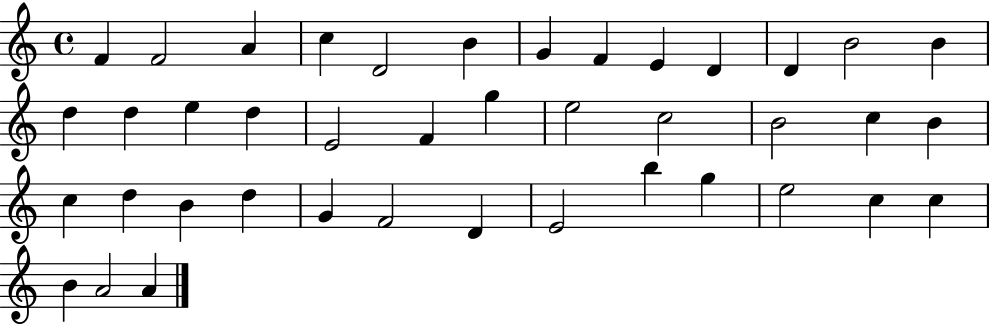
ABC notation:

X:1
T:
M:C
L:1/8
K:C
F2 F4 A2 | c2 D4 B2 | G2 F2 E2 D2 | D2 B4 B2 |
d2 d2 e2 d2 | E4 F2 g2 | e4 c4 | B4 c2 B2 |
c2 d2 B2 d2 | G2 F4 D2 | E4 b2 g2 | e4 c2 c2 |
B2 A4 A2 |]